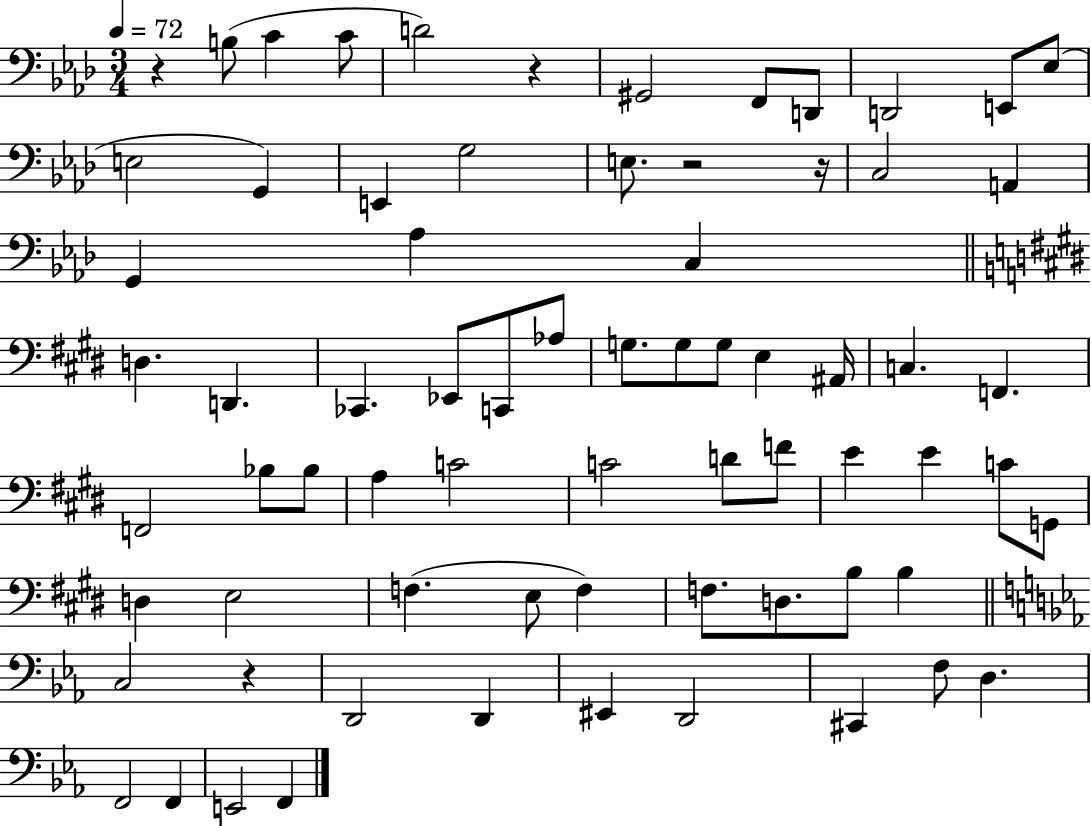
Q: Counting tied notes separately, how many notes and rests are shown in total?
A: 71